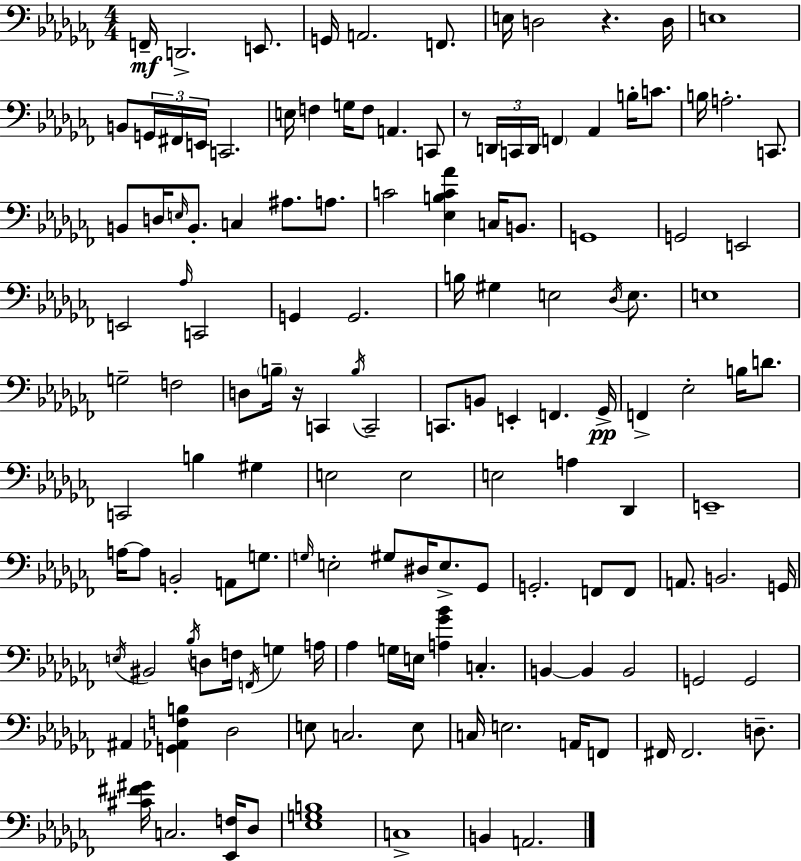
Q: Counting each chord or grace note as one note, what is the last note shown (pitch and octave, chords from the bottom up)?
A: A2